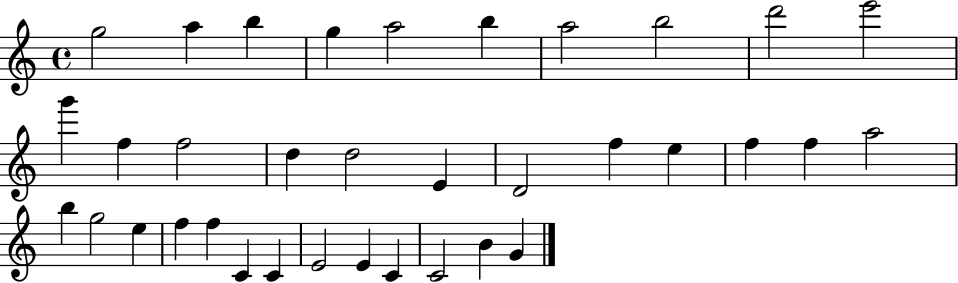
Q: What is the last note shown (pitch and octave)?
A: G4